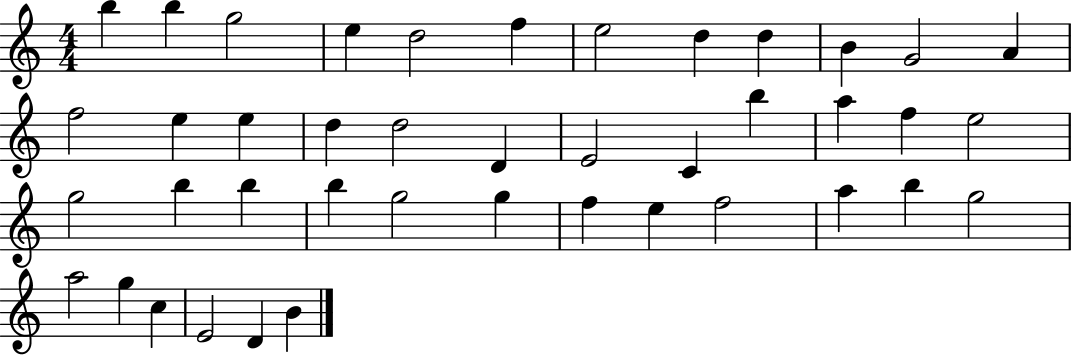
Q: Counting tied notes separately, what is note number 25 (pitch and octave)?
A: G5